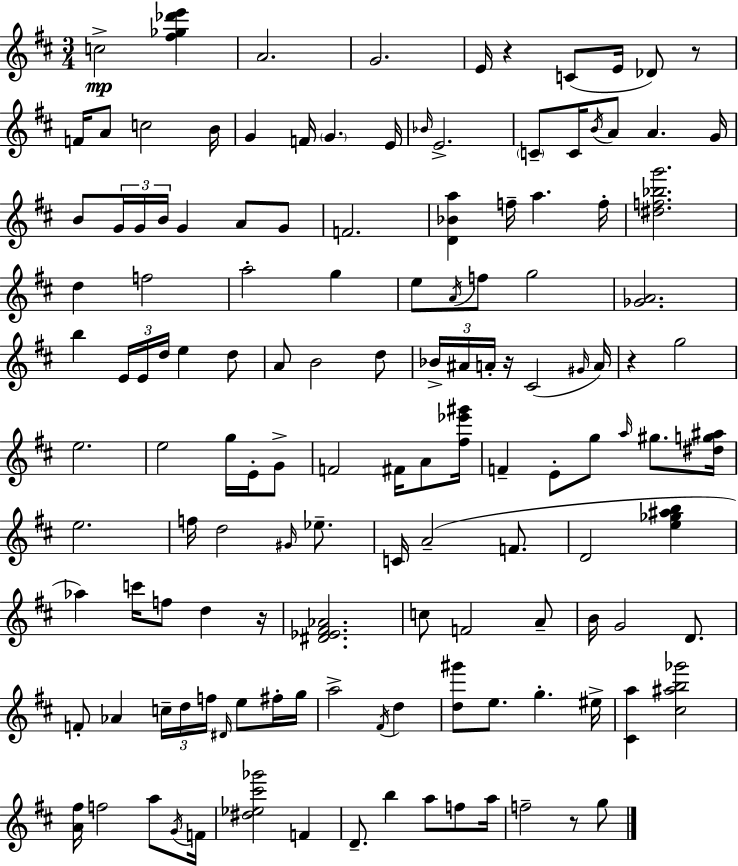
C5/h [F#5,Gb5,Db6,E6]/q A4/h. G4/h. E4/s R/q C4/e E4/s Db4/e R/e F4/s A4/e C5/h B4/s G4/q F4/s G4/q. E4/s {Bb4/s} E4/h. C4/e C4/s {B4/s} A4/e A4/q. G4/s B4/e 3(G4/s G4/s B4/s) G4/q A4/e G4/e F4/h. [D4,Bb4,A5]/q F5/s A5/q. F5/s [D#5,F5,Bb5,G6]/h. D5/q F5/h A5/h G5/q E5/e {A4/s} F5/e G5/h [Gb4,A4]/h. B5/q 3(E4/s E4/s D5/s) E5/q D5/e A4/e B4/h D5/e 3(Bb4/s A#4/s A4/s) R/s C#4/h {G#4/s} A4/s R/q G5/h E5/h. E5/h G5/s E4/s G4/e F4/h F#4/s A4/e [F#5,Eb6,G#6]/s F4/q E4/e G5/e {A5/s} G#5/e. [D#5,G5,A#5]/s E5/h. F5/s D5/h {G#4/s} Eb5/e. C4/s A4/h F4/e. D4/h [E5,Gb5,A#5,B5]/q Ab5/q C6/s F5/e D5/q R/s [D#4,Eb4,F#4,Ab4]/h. C5/e F4/h A4/e B4/s G4/h D4/e. F4/e Ab4/q 3(C5/s D5/s F5/s) {D#4/s} E5/e F#5/s G5/s A5/h {F#4/s} D5/q [D5,G#6]/e E5/e. G5/q. E#5/s [C#4,A5]/q [C#5,A#5,B5,Gb6]/h [A4,F#5]/s F5/h A5/e {G4/s} F4/s [D#5,Eb5,C#6,Gb6]/h F4/q D4/e. B5/q A5/e F5/e A5/s F5/h R/e G5/e